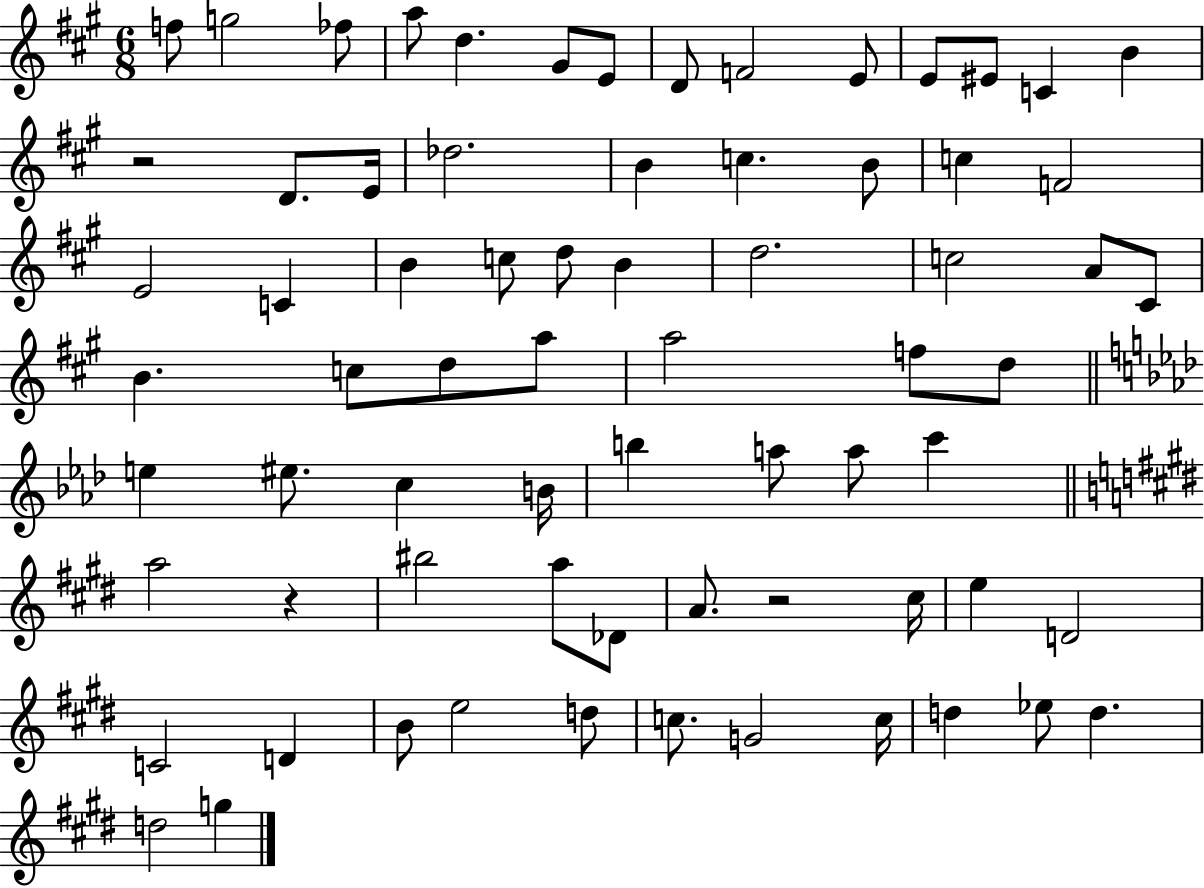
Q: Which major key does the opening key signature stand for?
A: A major